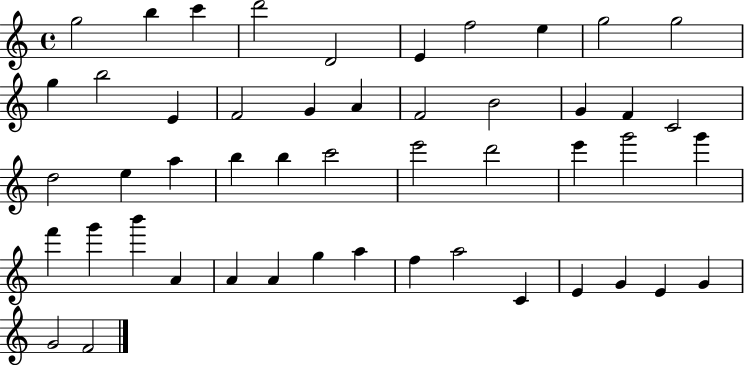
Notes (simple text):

G5/h B5/q C6/q D6/h D4/h E4/q F5/h E5/q G5/h G5/h G5/q B5/h E4/q F4/h G4/q A4/q F4/h B4/h G4/q F4/q C4/h D5/h E5/q A5/q B5/q B5/q C6/h E6/h D6/h E6/q G6/h G6/q F6/q G6/q B6/q A4/q A4/q A4/q G5/q A5/q F5/q A5/h C4/q E4/q G4/q E4/q G4/q G4/h F4/h